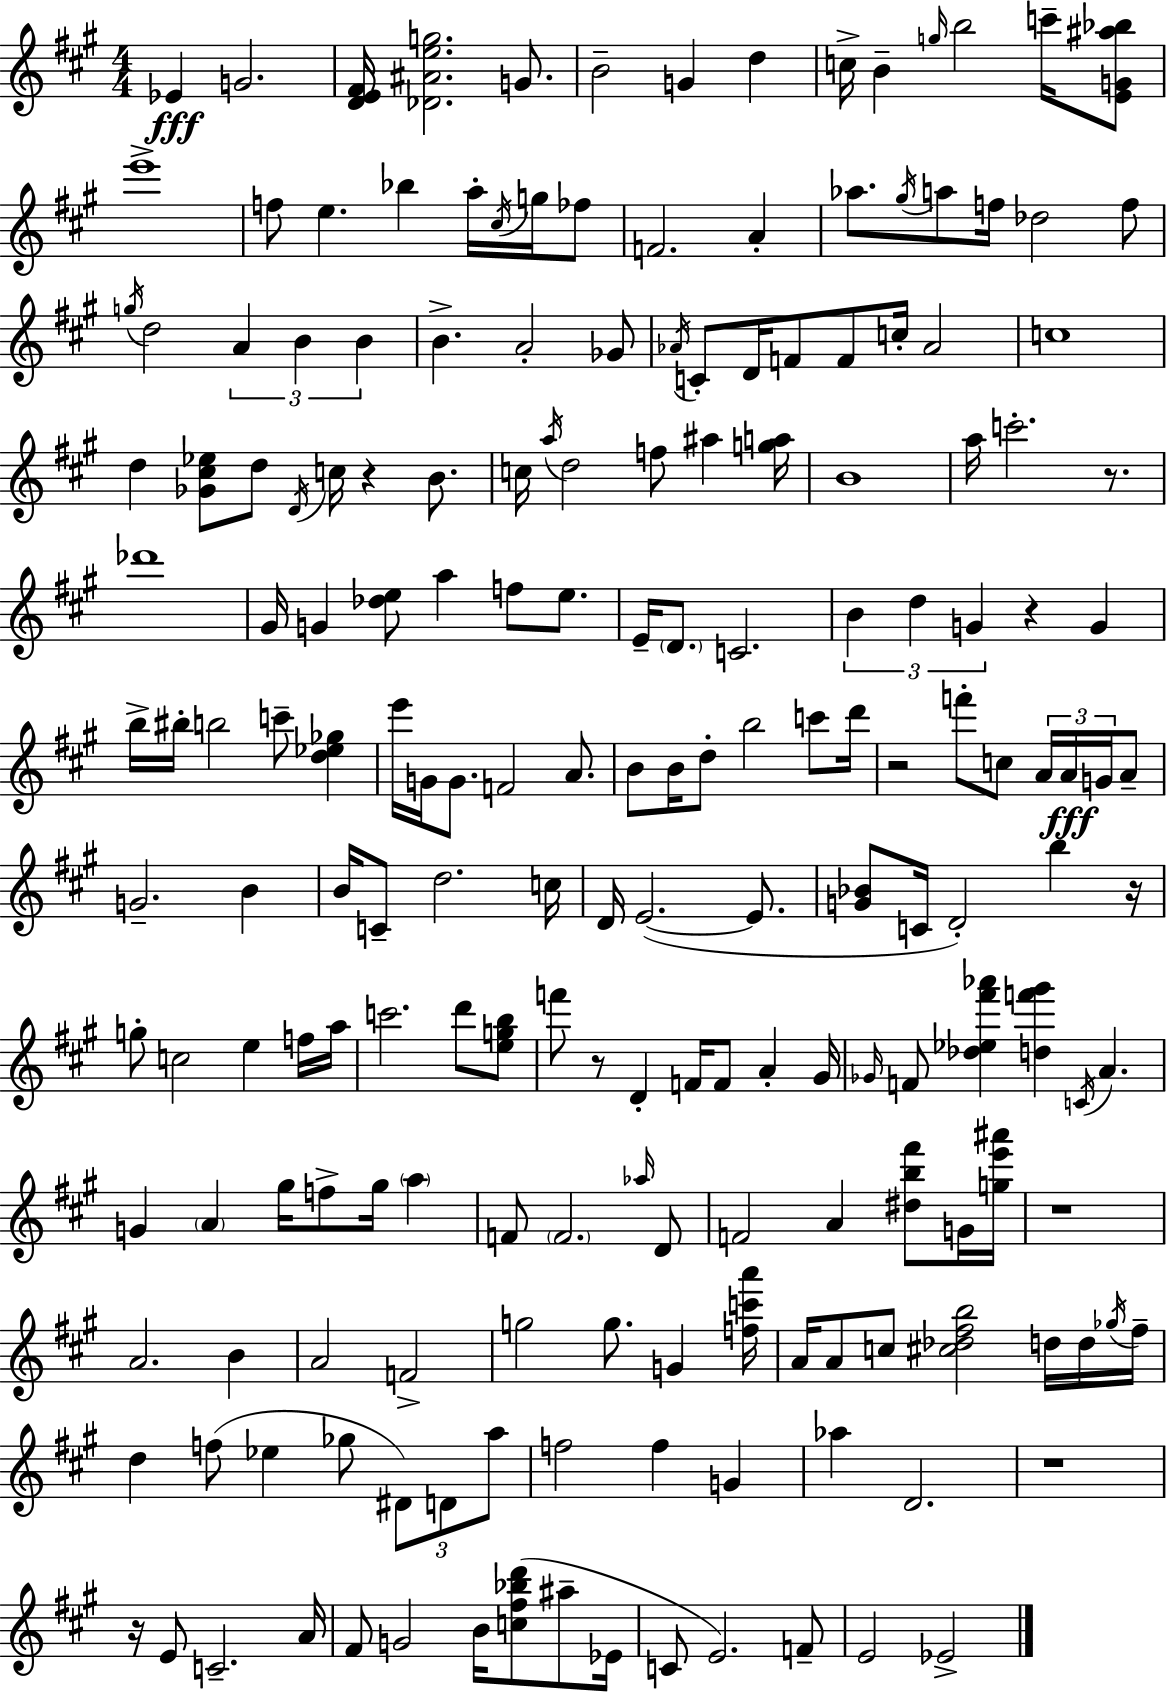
{
  \clef treble
  \numericTimeSignature
  \time 4/4
  \key a \major
  ees'4\fff g'2. | <d' e' fis'>16 <des' ais' e'' g''>2. g'8. | b'2-- g'4 d''4 | c''16-> b'4-- \grace { g''16 } b''2 c'''16-- <e' g' ais'' bes''>8 | \break e'''1-> | f''8 e''4. bes''4 a''16-. \acciaccatura { cis''16 } g''16 fes''8 | f'2. a'4-. | aes''8. \acciaccatura { gis''16 } a''8 f''16 des''2 f''8 | \break \acciaccatura { g''16 } d''2 \tuplet 3/2 { a'4 b'4 b'4 } | b'4.-> a'2-. ges'8 | \acciaccatura { aes'16 } c'8-. d'16 f'8 f'8 c''16-. aes'2 | c''1 | \break d''4 <ges' cis'' ees''>8 d''8 \acciaccatura { d'16 } c''16 r4 b'8. | c''16 \acciaccatura { a''16 } d''2 f''8 ais''4 <g'' a''>16 | b'1 | a''16 c'''2.-. r8. | \break des'''1 | gis'16 g'4 <des'' e''>8 a''4 f''8 e''8. | e'16-- \parenthesize d'8. c'2. | \tuplet 3/2 { b'4 d''4 g'4 } r4 g'4 | \break b''16-> bis''16-. b''2 c'''8-- <d'' ees'' ges''>4 | e'''16 g'16 g'8. f'2 a'8. | b'8 b'16 d''8-. b''2 c'''8 d'''16 | r2 f'''8-. c''8 \tuplet 3/2 { a'16 a'16\fff g'16 } a'8-- | \break g'2.-- b'4 | b'16 c'8-- d''2. c''16 | d'16 e'2.~( e'8. | <g' bes'>8 c'16 d'2-.) b''4 r16 | \break g''8-. c''2 e''4 f''16 a''16 | c'''2. d'''8 <e'' g'' b''>8 | f'''8 r8 d'4-. f'16 f'8 a'4-. gis'16 | \grace { ges'16 } f'8 <des'' ees'' fis''' aes'''>4 <d'' f''' gis'''>4 \acciaccatura { c'16 } a'4. | \break g'4 \parenthesize a'4 gis''16 f''8-> gis''16 \parenthesize a''4 | f'8 \parenthesize f'2. \grace { aes''16 } d'8 | f'2 a'4 <dis'' b'' fis'''>8 g'16 <g'' e''' ais'''>16 | r1 | \break a'2. b'4 | a'2 f'2-> | g''2 g''8. g'4 <f'' c''' a'''>16 | a'16 a'8 c''8 <cis'' des'' fis'' b''>2 d''16 d''16 \acciaccatura { ges''16 } fis''16-- | \break d''4 f''8( ees''4 ges''8 \tuplet 3/2 { dis'8) d'8 a''8 } | f''2 f''4 g'4 | aes''4 d'2. | r1 | \break r16 e'8 c'2.-- a'16 | fis'8 g'2 b'16 <c'' fis'' bes'' d'''>8( ais''8-- ees'16 | c'8 e'2.) f'8-- | e'2 ees'2-> | \break \bar "|."
}